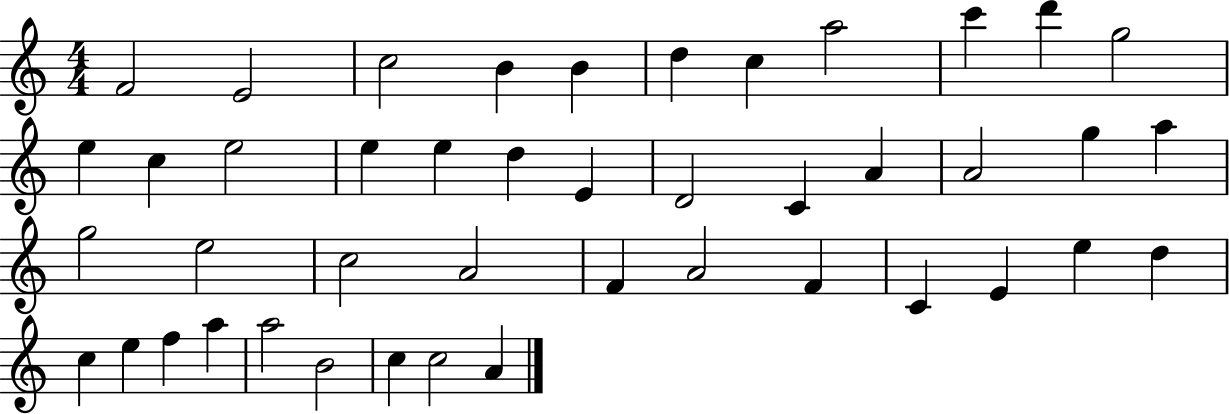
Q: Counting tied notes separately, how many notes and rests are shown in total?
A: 44